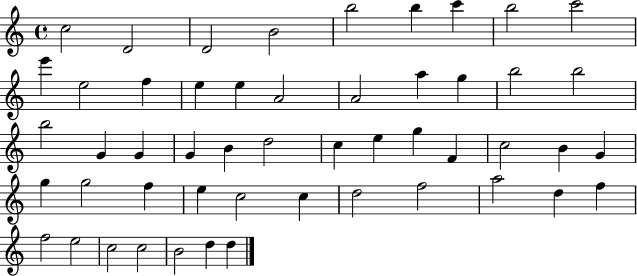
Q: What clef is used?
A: treble